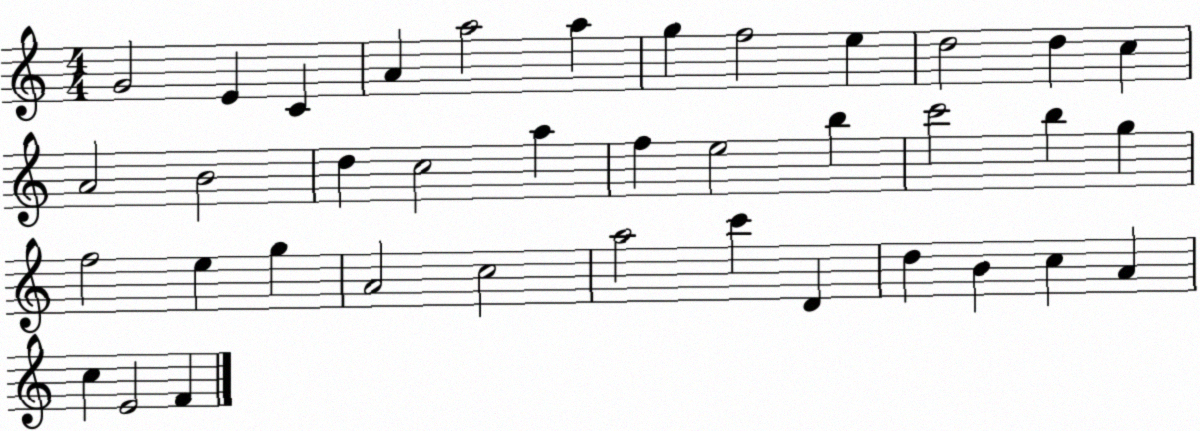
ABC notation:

X:1
T:
M:4/4
L:1/8
K:C
G4 E2 C2 | A2 a4 a2 | g2 f4 e2 | d4 d2 c2 |
A4 B4 | d2 c4 a2 | f2 e4 b2 | c'4 b2 g2 |
f4 e2 g2 | A4 c4 | a4 c'2 D2 | d2 B2 c2 A2 |
c2 E4 F2 |]